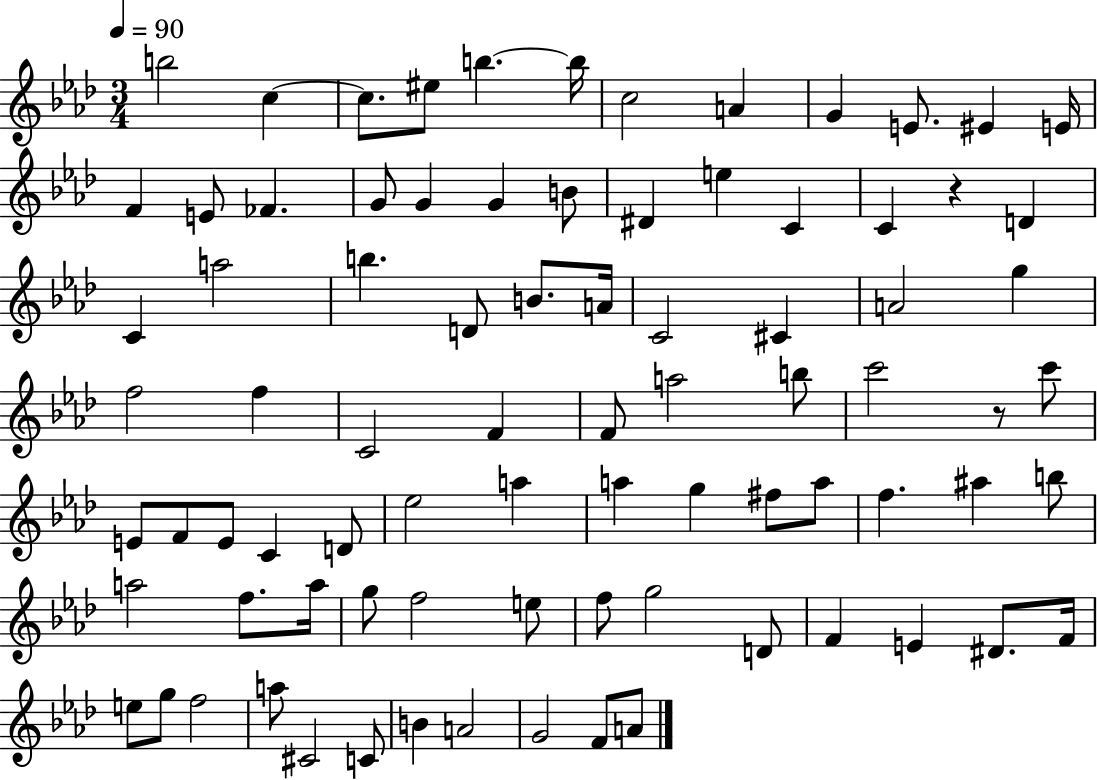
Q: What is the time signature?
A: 3/4